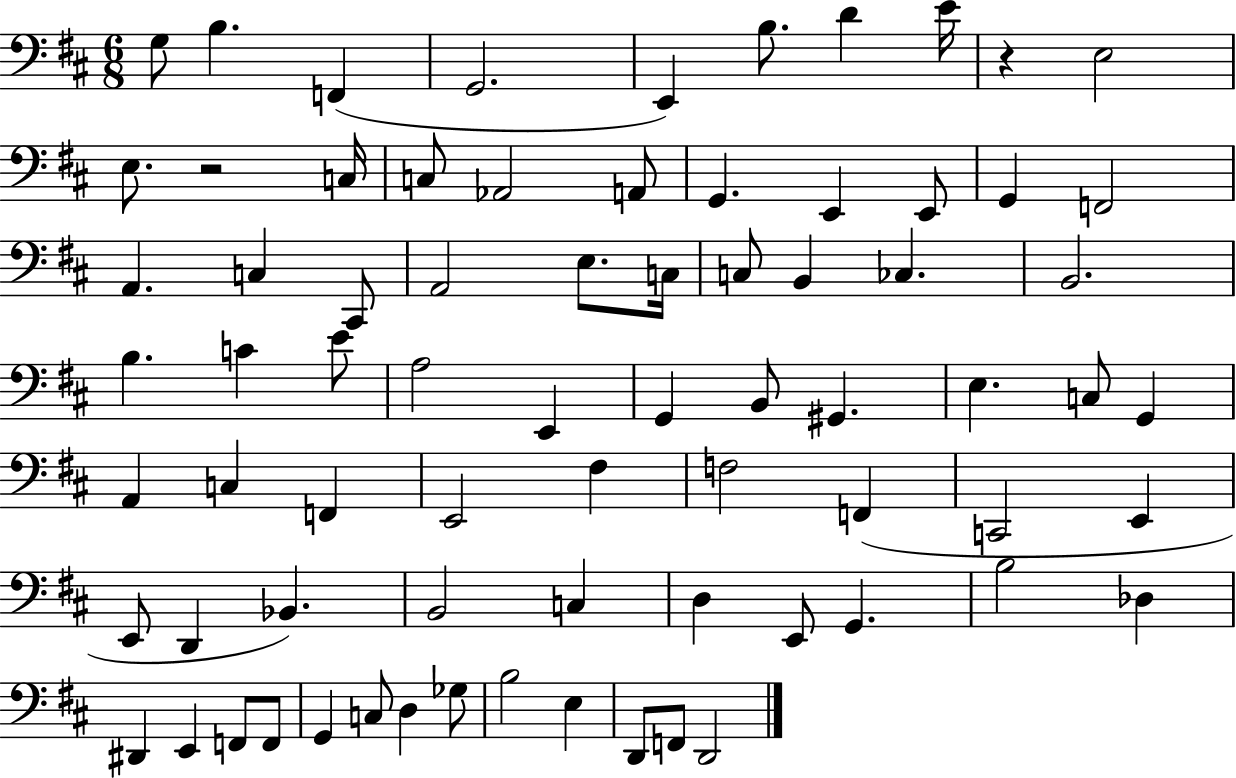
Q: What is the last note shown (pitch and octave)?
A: D2